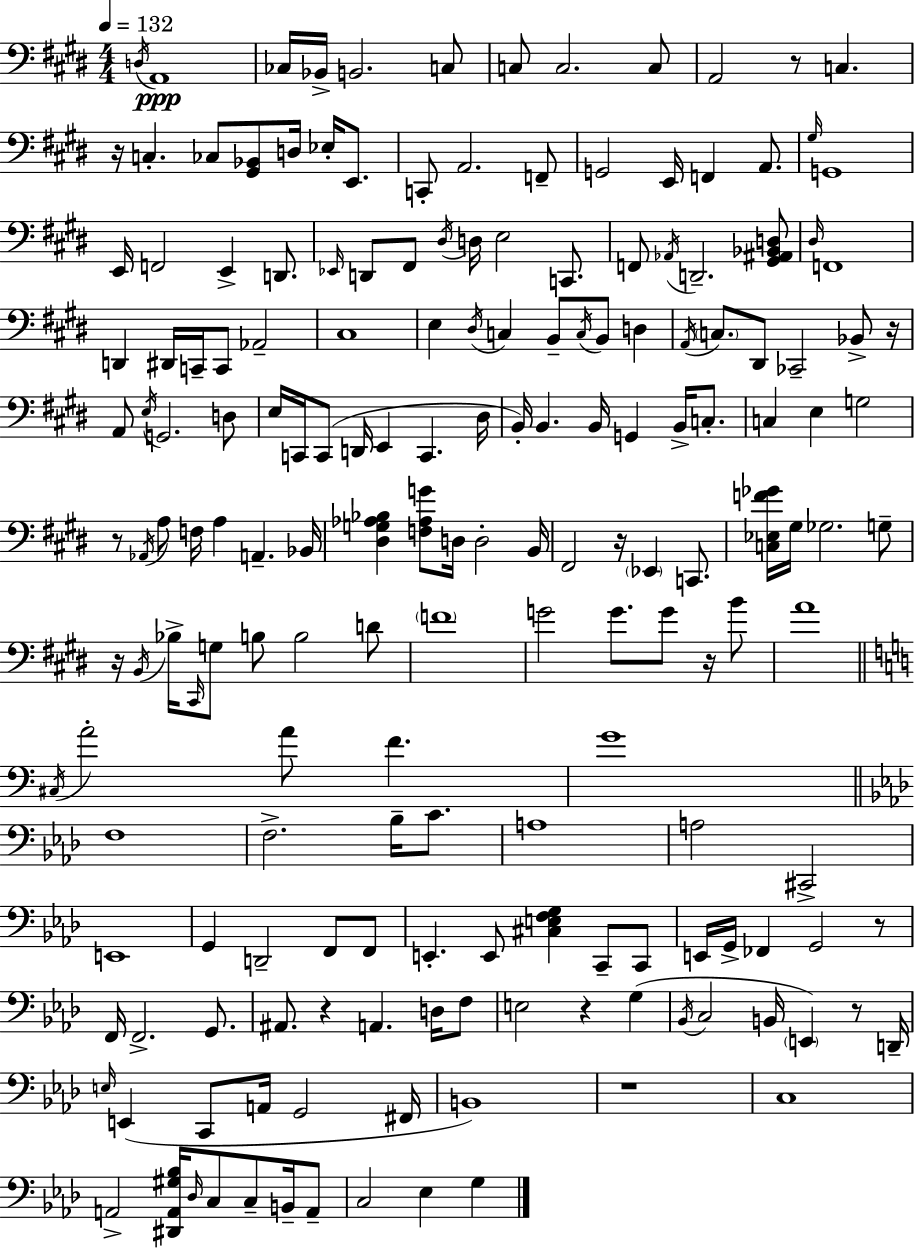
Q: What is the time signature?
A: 4/4